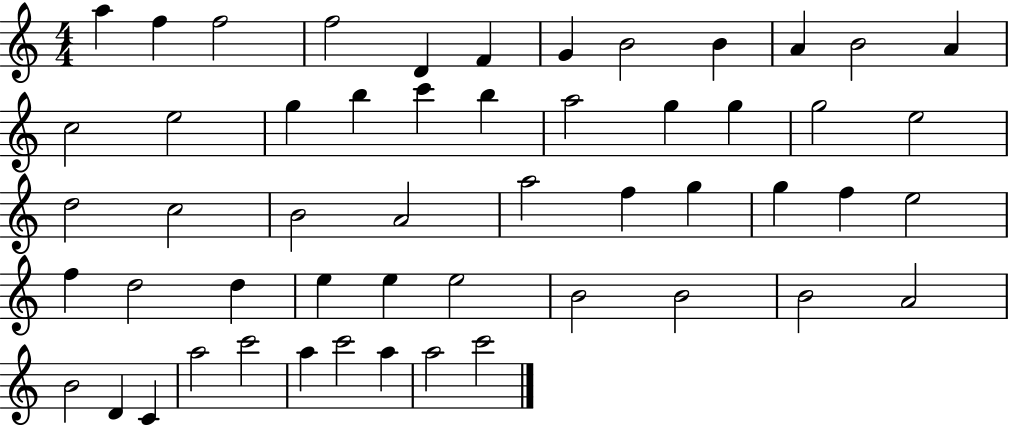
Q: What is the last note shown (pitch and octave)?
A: C6